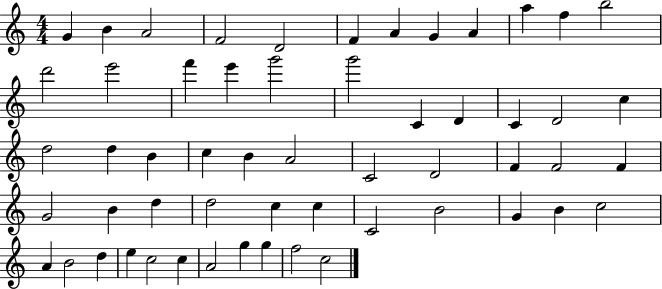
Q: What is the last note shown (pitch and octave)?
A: C5